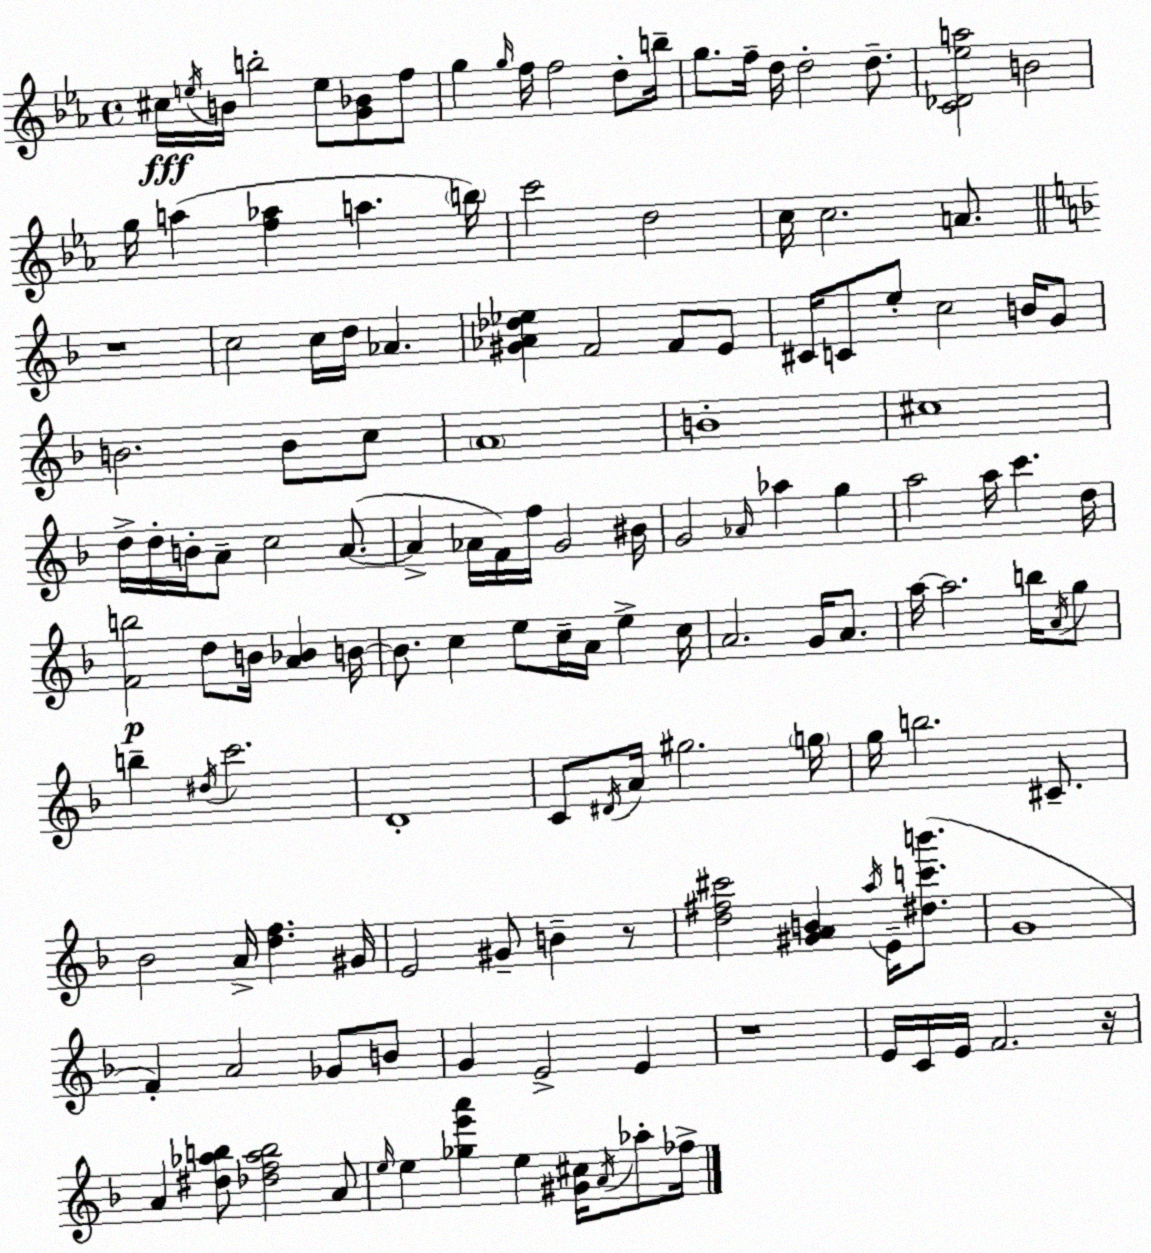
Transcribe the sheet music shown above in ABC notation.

X:1
T:
M:C
L:1/8
K:Cm
!fff!^c/2 {/=e/2} =B/2 .=b4 =e [G_B] f | g2 {g/2} f/2 f4 .d !tenuto!=b/2 | g3/2 !tenuto!f/2 d/2 .d4 !tenuto!d3/2 | [C_De=a]4 =B4 |
g/2 (=a2 [f_a]2 =a3 =b/2) | c'4 d4 | c/2 c6 =A3/2 ||
K:F
z8 | c4 c/2 d/2 _A3 | [^G_A_d_e]2 F4 F =E | ^C/2 =C .e =c4 =B/2 G |
=B6 =B c | A8 | .=B8 | ^c8 |
!accent!d/2 .d/2 .=B/2 !tenuto!A c4 (A3/2- | !accent!A2 _A/2 F/2) f/2 G4 ^B/2 | G4 {_A/2} _a2 g2 | a4 a/2 c'3 d/2 |
!p![F=b]4 d =B/2 [A_B]2 =B/2- | =B3/2 c2 e !tenuto!c/2 A/2 !accent!e2 c/2 | A6 G/2 A3/2 | a/2- a6 =b/2 {/A/2} g |
!tenuto!=b2 {/^d/2} c'6 | .D8 | C {/^D/2} A/2 ^g6 =g/2 | g/2 =b6 !tenuto!^C3/2 |
B4 !accent!A/2 [df]3 ^G/2 | E4 !tenuto!^G !tenuto!=B2 z | [d^f^c']4 [^GA=B]2 {/a/2} !tenuto!E/2 ([^d=c'=b']3/2 | G8 |
.F2) A4 _G =B | G2 !accent!E4 E2 | z8 | E/2 C/2 E/2 F6 z/2 |
A2 [^d_a=b] [_df_a=b]4 =A | {e/2} e2 [_ge'a']2 e2 [^G^c]/2 {/A/2} ._a !accent!_f/2 |]